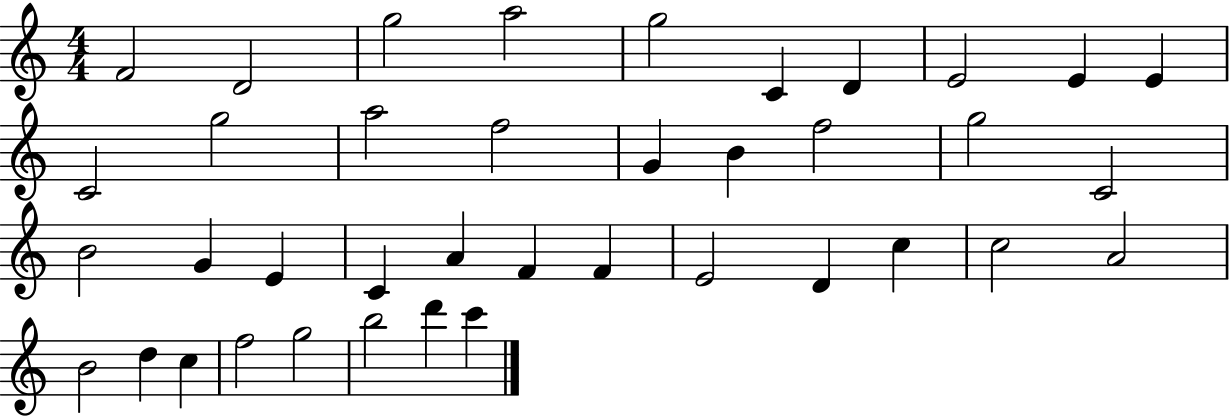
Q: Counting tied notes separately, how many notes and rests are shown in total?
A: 39